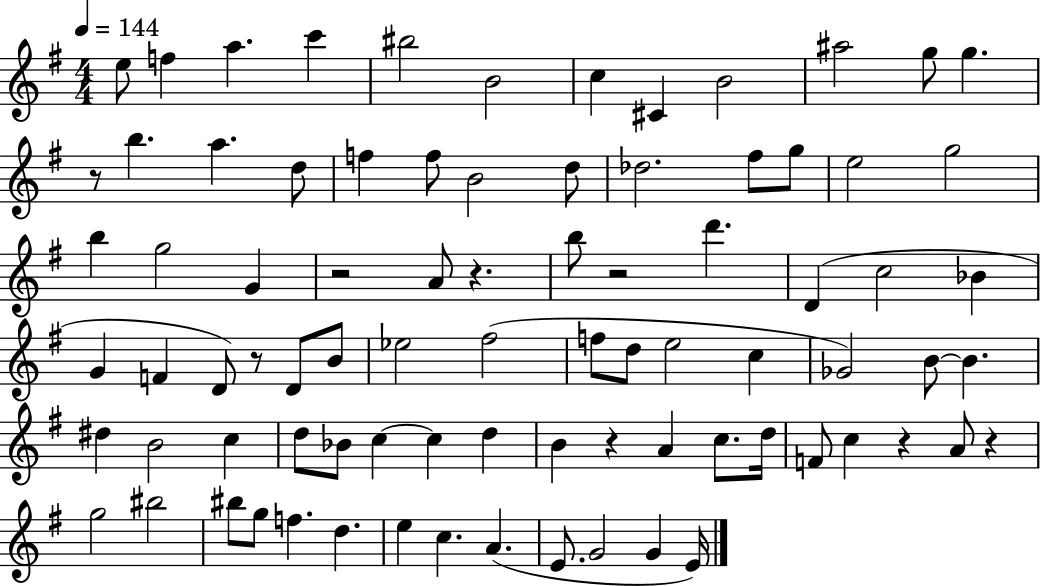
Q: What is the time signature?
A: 4/4